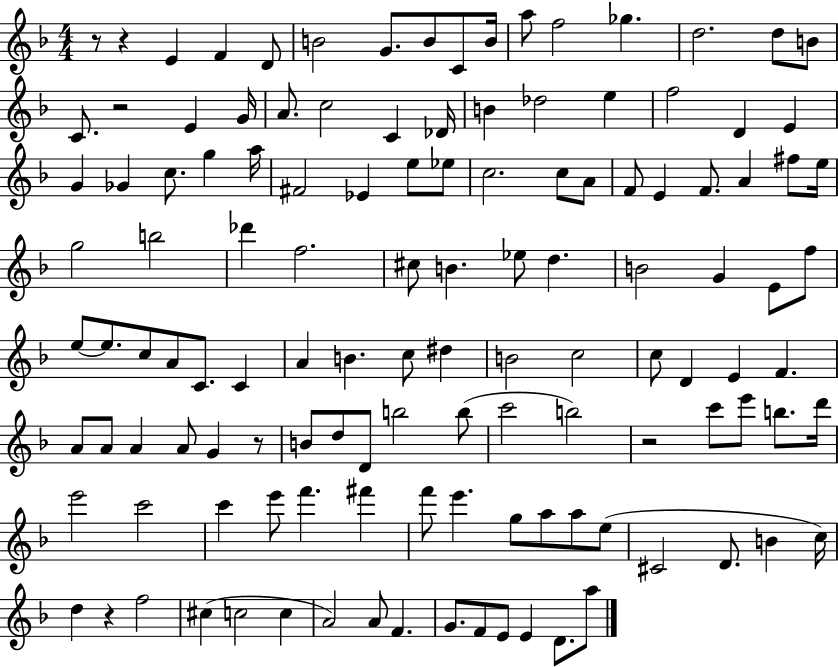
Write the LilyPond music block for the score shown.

{
  \clef treble
  \numericTimeSignature
  \time 4/4
  \key f \major
  r8 r4 e'4 f'4 d'8 | b'2 g'8. b'8 c'8 b'16 | a''8 f''2 ges''4. | d''2. d''8 b'8 | \break c'8. r2 e'4 g'16 | a'8. c''2 c'4 des'16 | b'4 des''2 e''4 | f''2 d'4 e'4 | \break g'4 ges'4 c''8. g''4 a''16 | fis'2 ees'4 e''8 ees''8 | c''2. c''8 a'8 | f'8 e'4 f'8. a'4 fis''8 e''16 | \break g''2 b''2 | des'''4 f''2. | cis''8 b'4. ees''8 d''4. | b'2 g'4 e'8 f''8 | \break e''8~ e''8. c''8 a'8 c'8. c'4 | a'4 b'4. c''8 dis''4 | b'2 c''2 | c''8 d'4 e'4 f'4. | \break a'8 a'8 a'4 a'8 g'4 r8 | b'8 d''8 d'8 b''2 b''8( | c'''2 b''2) | r2 c'''8 e'''8 b''8. d'''16 | \break e'''2 c'''2 | c'''4 e'''8 f'''4. fis'''4 | f'''8 e'''4. g''8 a''8 a''8 e''8( | cis'2 d'8. b'4 c''16) | \break d''4 r4 f''2 | cis''4( c''2 c''4 | a'2) a'8 f'4. | g'8. f'8 e'8 e'4 d'8. a''8 | \break \bar "|."
}